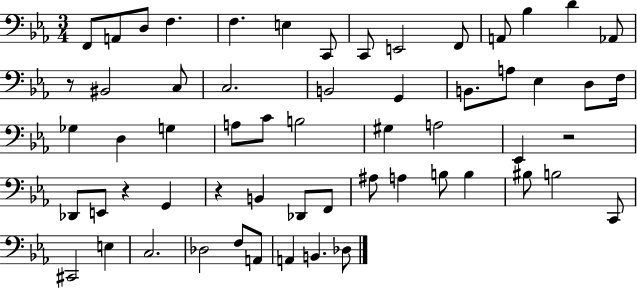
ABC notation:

X:1
T:
M:3/4
L:1/8
K:Eb clef=bass
F,, =A,, D, F,3 | F,3 =E,2 C,, | C,, =E,,4 F,, | =A,, B,2 D2 _A,, |
z ^B,,4 C, | C,6 | =B,,4 G,,2 | =B,,3/2 =A, E,2 D, F,/2 |
_G,2 D,2 =G,2 | =A, C =B,4 | ^G,2 =A,4 | E,,2 z4 |
_D,, =E,, z2 G,,2 | z2 =B,,2 _D,, F,, | ^A, =A,2 =B, =B,2 | ^B, =B,4 C,, |
^C,,4 =E,2 | C,6 | _D,4 F, =A,, | =A,,2 =B,,3 _D, |]